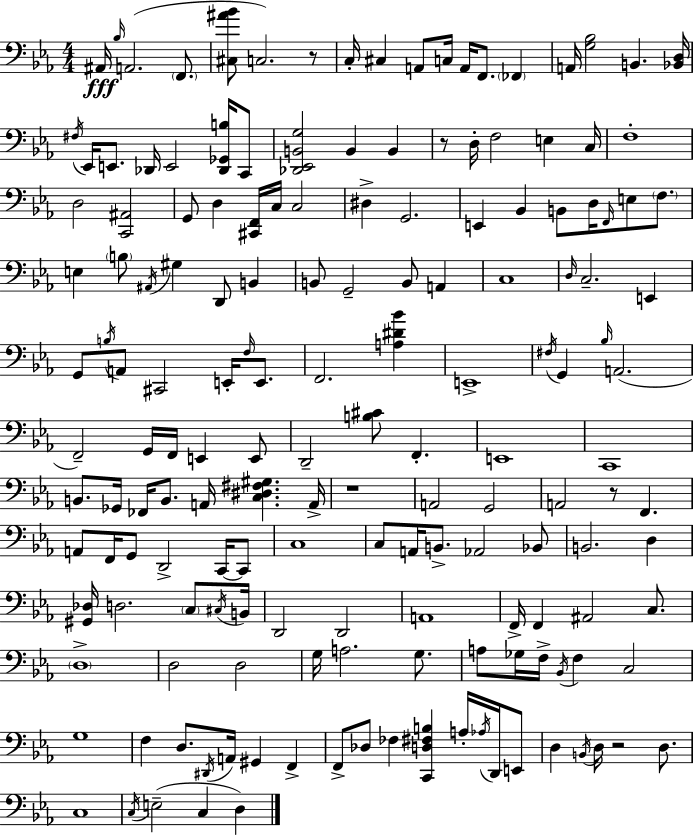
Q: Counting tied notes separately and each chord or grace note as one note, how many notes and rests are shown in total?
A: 164